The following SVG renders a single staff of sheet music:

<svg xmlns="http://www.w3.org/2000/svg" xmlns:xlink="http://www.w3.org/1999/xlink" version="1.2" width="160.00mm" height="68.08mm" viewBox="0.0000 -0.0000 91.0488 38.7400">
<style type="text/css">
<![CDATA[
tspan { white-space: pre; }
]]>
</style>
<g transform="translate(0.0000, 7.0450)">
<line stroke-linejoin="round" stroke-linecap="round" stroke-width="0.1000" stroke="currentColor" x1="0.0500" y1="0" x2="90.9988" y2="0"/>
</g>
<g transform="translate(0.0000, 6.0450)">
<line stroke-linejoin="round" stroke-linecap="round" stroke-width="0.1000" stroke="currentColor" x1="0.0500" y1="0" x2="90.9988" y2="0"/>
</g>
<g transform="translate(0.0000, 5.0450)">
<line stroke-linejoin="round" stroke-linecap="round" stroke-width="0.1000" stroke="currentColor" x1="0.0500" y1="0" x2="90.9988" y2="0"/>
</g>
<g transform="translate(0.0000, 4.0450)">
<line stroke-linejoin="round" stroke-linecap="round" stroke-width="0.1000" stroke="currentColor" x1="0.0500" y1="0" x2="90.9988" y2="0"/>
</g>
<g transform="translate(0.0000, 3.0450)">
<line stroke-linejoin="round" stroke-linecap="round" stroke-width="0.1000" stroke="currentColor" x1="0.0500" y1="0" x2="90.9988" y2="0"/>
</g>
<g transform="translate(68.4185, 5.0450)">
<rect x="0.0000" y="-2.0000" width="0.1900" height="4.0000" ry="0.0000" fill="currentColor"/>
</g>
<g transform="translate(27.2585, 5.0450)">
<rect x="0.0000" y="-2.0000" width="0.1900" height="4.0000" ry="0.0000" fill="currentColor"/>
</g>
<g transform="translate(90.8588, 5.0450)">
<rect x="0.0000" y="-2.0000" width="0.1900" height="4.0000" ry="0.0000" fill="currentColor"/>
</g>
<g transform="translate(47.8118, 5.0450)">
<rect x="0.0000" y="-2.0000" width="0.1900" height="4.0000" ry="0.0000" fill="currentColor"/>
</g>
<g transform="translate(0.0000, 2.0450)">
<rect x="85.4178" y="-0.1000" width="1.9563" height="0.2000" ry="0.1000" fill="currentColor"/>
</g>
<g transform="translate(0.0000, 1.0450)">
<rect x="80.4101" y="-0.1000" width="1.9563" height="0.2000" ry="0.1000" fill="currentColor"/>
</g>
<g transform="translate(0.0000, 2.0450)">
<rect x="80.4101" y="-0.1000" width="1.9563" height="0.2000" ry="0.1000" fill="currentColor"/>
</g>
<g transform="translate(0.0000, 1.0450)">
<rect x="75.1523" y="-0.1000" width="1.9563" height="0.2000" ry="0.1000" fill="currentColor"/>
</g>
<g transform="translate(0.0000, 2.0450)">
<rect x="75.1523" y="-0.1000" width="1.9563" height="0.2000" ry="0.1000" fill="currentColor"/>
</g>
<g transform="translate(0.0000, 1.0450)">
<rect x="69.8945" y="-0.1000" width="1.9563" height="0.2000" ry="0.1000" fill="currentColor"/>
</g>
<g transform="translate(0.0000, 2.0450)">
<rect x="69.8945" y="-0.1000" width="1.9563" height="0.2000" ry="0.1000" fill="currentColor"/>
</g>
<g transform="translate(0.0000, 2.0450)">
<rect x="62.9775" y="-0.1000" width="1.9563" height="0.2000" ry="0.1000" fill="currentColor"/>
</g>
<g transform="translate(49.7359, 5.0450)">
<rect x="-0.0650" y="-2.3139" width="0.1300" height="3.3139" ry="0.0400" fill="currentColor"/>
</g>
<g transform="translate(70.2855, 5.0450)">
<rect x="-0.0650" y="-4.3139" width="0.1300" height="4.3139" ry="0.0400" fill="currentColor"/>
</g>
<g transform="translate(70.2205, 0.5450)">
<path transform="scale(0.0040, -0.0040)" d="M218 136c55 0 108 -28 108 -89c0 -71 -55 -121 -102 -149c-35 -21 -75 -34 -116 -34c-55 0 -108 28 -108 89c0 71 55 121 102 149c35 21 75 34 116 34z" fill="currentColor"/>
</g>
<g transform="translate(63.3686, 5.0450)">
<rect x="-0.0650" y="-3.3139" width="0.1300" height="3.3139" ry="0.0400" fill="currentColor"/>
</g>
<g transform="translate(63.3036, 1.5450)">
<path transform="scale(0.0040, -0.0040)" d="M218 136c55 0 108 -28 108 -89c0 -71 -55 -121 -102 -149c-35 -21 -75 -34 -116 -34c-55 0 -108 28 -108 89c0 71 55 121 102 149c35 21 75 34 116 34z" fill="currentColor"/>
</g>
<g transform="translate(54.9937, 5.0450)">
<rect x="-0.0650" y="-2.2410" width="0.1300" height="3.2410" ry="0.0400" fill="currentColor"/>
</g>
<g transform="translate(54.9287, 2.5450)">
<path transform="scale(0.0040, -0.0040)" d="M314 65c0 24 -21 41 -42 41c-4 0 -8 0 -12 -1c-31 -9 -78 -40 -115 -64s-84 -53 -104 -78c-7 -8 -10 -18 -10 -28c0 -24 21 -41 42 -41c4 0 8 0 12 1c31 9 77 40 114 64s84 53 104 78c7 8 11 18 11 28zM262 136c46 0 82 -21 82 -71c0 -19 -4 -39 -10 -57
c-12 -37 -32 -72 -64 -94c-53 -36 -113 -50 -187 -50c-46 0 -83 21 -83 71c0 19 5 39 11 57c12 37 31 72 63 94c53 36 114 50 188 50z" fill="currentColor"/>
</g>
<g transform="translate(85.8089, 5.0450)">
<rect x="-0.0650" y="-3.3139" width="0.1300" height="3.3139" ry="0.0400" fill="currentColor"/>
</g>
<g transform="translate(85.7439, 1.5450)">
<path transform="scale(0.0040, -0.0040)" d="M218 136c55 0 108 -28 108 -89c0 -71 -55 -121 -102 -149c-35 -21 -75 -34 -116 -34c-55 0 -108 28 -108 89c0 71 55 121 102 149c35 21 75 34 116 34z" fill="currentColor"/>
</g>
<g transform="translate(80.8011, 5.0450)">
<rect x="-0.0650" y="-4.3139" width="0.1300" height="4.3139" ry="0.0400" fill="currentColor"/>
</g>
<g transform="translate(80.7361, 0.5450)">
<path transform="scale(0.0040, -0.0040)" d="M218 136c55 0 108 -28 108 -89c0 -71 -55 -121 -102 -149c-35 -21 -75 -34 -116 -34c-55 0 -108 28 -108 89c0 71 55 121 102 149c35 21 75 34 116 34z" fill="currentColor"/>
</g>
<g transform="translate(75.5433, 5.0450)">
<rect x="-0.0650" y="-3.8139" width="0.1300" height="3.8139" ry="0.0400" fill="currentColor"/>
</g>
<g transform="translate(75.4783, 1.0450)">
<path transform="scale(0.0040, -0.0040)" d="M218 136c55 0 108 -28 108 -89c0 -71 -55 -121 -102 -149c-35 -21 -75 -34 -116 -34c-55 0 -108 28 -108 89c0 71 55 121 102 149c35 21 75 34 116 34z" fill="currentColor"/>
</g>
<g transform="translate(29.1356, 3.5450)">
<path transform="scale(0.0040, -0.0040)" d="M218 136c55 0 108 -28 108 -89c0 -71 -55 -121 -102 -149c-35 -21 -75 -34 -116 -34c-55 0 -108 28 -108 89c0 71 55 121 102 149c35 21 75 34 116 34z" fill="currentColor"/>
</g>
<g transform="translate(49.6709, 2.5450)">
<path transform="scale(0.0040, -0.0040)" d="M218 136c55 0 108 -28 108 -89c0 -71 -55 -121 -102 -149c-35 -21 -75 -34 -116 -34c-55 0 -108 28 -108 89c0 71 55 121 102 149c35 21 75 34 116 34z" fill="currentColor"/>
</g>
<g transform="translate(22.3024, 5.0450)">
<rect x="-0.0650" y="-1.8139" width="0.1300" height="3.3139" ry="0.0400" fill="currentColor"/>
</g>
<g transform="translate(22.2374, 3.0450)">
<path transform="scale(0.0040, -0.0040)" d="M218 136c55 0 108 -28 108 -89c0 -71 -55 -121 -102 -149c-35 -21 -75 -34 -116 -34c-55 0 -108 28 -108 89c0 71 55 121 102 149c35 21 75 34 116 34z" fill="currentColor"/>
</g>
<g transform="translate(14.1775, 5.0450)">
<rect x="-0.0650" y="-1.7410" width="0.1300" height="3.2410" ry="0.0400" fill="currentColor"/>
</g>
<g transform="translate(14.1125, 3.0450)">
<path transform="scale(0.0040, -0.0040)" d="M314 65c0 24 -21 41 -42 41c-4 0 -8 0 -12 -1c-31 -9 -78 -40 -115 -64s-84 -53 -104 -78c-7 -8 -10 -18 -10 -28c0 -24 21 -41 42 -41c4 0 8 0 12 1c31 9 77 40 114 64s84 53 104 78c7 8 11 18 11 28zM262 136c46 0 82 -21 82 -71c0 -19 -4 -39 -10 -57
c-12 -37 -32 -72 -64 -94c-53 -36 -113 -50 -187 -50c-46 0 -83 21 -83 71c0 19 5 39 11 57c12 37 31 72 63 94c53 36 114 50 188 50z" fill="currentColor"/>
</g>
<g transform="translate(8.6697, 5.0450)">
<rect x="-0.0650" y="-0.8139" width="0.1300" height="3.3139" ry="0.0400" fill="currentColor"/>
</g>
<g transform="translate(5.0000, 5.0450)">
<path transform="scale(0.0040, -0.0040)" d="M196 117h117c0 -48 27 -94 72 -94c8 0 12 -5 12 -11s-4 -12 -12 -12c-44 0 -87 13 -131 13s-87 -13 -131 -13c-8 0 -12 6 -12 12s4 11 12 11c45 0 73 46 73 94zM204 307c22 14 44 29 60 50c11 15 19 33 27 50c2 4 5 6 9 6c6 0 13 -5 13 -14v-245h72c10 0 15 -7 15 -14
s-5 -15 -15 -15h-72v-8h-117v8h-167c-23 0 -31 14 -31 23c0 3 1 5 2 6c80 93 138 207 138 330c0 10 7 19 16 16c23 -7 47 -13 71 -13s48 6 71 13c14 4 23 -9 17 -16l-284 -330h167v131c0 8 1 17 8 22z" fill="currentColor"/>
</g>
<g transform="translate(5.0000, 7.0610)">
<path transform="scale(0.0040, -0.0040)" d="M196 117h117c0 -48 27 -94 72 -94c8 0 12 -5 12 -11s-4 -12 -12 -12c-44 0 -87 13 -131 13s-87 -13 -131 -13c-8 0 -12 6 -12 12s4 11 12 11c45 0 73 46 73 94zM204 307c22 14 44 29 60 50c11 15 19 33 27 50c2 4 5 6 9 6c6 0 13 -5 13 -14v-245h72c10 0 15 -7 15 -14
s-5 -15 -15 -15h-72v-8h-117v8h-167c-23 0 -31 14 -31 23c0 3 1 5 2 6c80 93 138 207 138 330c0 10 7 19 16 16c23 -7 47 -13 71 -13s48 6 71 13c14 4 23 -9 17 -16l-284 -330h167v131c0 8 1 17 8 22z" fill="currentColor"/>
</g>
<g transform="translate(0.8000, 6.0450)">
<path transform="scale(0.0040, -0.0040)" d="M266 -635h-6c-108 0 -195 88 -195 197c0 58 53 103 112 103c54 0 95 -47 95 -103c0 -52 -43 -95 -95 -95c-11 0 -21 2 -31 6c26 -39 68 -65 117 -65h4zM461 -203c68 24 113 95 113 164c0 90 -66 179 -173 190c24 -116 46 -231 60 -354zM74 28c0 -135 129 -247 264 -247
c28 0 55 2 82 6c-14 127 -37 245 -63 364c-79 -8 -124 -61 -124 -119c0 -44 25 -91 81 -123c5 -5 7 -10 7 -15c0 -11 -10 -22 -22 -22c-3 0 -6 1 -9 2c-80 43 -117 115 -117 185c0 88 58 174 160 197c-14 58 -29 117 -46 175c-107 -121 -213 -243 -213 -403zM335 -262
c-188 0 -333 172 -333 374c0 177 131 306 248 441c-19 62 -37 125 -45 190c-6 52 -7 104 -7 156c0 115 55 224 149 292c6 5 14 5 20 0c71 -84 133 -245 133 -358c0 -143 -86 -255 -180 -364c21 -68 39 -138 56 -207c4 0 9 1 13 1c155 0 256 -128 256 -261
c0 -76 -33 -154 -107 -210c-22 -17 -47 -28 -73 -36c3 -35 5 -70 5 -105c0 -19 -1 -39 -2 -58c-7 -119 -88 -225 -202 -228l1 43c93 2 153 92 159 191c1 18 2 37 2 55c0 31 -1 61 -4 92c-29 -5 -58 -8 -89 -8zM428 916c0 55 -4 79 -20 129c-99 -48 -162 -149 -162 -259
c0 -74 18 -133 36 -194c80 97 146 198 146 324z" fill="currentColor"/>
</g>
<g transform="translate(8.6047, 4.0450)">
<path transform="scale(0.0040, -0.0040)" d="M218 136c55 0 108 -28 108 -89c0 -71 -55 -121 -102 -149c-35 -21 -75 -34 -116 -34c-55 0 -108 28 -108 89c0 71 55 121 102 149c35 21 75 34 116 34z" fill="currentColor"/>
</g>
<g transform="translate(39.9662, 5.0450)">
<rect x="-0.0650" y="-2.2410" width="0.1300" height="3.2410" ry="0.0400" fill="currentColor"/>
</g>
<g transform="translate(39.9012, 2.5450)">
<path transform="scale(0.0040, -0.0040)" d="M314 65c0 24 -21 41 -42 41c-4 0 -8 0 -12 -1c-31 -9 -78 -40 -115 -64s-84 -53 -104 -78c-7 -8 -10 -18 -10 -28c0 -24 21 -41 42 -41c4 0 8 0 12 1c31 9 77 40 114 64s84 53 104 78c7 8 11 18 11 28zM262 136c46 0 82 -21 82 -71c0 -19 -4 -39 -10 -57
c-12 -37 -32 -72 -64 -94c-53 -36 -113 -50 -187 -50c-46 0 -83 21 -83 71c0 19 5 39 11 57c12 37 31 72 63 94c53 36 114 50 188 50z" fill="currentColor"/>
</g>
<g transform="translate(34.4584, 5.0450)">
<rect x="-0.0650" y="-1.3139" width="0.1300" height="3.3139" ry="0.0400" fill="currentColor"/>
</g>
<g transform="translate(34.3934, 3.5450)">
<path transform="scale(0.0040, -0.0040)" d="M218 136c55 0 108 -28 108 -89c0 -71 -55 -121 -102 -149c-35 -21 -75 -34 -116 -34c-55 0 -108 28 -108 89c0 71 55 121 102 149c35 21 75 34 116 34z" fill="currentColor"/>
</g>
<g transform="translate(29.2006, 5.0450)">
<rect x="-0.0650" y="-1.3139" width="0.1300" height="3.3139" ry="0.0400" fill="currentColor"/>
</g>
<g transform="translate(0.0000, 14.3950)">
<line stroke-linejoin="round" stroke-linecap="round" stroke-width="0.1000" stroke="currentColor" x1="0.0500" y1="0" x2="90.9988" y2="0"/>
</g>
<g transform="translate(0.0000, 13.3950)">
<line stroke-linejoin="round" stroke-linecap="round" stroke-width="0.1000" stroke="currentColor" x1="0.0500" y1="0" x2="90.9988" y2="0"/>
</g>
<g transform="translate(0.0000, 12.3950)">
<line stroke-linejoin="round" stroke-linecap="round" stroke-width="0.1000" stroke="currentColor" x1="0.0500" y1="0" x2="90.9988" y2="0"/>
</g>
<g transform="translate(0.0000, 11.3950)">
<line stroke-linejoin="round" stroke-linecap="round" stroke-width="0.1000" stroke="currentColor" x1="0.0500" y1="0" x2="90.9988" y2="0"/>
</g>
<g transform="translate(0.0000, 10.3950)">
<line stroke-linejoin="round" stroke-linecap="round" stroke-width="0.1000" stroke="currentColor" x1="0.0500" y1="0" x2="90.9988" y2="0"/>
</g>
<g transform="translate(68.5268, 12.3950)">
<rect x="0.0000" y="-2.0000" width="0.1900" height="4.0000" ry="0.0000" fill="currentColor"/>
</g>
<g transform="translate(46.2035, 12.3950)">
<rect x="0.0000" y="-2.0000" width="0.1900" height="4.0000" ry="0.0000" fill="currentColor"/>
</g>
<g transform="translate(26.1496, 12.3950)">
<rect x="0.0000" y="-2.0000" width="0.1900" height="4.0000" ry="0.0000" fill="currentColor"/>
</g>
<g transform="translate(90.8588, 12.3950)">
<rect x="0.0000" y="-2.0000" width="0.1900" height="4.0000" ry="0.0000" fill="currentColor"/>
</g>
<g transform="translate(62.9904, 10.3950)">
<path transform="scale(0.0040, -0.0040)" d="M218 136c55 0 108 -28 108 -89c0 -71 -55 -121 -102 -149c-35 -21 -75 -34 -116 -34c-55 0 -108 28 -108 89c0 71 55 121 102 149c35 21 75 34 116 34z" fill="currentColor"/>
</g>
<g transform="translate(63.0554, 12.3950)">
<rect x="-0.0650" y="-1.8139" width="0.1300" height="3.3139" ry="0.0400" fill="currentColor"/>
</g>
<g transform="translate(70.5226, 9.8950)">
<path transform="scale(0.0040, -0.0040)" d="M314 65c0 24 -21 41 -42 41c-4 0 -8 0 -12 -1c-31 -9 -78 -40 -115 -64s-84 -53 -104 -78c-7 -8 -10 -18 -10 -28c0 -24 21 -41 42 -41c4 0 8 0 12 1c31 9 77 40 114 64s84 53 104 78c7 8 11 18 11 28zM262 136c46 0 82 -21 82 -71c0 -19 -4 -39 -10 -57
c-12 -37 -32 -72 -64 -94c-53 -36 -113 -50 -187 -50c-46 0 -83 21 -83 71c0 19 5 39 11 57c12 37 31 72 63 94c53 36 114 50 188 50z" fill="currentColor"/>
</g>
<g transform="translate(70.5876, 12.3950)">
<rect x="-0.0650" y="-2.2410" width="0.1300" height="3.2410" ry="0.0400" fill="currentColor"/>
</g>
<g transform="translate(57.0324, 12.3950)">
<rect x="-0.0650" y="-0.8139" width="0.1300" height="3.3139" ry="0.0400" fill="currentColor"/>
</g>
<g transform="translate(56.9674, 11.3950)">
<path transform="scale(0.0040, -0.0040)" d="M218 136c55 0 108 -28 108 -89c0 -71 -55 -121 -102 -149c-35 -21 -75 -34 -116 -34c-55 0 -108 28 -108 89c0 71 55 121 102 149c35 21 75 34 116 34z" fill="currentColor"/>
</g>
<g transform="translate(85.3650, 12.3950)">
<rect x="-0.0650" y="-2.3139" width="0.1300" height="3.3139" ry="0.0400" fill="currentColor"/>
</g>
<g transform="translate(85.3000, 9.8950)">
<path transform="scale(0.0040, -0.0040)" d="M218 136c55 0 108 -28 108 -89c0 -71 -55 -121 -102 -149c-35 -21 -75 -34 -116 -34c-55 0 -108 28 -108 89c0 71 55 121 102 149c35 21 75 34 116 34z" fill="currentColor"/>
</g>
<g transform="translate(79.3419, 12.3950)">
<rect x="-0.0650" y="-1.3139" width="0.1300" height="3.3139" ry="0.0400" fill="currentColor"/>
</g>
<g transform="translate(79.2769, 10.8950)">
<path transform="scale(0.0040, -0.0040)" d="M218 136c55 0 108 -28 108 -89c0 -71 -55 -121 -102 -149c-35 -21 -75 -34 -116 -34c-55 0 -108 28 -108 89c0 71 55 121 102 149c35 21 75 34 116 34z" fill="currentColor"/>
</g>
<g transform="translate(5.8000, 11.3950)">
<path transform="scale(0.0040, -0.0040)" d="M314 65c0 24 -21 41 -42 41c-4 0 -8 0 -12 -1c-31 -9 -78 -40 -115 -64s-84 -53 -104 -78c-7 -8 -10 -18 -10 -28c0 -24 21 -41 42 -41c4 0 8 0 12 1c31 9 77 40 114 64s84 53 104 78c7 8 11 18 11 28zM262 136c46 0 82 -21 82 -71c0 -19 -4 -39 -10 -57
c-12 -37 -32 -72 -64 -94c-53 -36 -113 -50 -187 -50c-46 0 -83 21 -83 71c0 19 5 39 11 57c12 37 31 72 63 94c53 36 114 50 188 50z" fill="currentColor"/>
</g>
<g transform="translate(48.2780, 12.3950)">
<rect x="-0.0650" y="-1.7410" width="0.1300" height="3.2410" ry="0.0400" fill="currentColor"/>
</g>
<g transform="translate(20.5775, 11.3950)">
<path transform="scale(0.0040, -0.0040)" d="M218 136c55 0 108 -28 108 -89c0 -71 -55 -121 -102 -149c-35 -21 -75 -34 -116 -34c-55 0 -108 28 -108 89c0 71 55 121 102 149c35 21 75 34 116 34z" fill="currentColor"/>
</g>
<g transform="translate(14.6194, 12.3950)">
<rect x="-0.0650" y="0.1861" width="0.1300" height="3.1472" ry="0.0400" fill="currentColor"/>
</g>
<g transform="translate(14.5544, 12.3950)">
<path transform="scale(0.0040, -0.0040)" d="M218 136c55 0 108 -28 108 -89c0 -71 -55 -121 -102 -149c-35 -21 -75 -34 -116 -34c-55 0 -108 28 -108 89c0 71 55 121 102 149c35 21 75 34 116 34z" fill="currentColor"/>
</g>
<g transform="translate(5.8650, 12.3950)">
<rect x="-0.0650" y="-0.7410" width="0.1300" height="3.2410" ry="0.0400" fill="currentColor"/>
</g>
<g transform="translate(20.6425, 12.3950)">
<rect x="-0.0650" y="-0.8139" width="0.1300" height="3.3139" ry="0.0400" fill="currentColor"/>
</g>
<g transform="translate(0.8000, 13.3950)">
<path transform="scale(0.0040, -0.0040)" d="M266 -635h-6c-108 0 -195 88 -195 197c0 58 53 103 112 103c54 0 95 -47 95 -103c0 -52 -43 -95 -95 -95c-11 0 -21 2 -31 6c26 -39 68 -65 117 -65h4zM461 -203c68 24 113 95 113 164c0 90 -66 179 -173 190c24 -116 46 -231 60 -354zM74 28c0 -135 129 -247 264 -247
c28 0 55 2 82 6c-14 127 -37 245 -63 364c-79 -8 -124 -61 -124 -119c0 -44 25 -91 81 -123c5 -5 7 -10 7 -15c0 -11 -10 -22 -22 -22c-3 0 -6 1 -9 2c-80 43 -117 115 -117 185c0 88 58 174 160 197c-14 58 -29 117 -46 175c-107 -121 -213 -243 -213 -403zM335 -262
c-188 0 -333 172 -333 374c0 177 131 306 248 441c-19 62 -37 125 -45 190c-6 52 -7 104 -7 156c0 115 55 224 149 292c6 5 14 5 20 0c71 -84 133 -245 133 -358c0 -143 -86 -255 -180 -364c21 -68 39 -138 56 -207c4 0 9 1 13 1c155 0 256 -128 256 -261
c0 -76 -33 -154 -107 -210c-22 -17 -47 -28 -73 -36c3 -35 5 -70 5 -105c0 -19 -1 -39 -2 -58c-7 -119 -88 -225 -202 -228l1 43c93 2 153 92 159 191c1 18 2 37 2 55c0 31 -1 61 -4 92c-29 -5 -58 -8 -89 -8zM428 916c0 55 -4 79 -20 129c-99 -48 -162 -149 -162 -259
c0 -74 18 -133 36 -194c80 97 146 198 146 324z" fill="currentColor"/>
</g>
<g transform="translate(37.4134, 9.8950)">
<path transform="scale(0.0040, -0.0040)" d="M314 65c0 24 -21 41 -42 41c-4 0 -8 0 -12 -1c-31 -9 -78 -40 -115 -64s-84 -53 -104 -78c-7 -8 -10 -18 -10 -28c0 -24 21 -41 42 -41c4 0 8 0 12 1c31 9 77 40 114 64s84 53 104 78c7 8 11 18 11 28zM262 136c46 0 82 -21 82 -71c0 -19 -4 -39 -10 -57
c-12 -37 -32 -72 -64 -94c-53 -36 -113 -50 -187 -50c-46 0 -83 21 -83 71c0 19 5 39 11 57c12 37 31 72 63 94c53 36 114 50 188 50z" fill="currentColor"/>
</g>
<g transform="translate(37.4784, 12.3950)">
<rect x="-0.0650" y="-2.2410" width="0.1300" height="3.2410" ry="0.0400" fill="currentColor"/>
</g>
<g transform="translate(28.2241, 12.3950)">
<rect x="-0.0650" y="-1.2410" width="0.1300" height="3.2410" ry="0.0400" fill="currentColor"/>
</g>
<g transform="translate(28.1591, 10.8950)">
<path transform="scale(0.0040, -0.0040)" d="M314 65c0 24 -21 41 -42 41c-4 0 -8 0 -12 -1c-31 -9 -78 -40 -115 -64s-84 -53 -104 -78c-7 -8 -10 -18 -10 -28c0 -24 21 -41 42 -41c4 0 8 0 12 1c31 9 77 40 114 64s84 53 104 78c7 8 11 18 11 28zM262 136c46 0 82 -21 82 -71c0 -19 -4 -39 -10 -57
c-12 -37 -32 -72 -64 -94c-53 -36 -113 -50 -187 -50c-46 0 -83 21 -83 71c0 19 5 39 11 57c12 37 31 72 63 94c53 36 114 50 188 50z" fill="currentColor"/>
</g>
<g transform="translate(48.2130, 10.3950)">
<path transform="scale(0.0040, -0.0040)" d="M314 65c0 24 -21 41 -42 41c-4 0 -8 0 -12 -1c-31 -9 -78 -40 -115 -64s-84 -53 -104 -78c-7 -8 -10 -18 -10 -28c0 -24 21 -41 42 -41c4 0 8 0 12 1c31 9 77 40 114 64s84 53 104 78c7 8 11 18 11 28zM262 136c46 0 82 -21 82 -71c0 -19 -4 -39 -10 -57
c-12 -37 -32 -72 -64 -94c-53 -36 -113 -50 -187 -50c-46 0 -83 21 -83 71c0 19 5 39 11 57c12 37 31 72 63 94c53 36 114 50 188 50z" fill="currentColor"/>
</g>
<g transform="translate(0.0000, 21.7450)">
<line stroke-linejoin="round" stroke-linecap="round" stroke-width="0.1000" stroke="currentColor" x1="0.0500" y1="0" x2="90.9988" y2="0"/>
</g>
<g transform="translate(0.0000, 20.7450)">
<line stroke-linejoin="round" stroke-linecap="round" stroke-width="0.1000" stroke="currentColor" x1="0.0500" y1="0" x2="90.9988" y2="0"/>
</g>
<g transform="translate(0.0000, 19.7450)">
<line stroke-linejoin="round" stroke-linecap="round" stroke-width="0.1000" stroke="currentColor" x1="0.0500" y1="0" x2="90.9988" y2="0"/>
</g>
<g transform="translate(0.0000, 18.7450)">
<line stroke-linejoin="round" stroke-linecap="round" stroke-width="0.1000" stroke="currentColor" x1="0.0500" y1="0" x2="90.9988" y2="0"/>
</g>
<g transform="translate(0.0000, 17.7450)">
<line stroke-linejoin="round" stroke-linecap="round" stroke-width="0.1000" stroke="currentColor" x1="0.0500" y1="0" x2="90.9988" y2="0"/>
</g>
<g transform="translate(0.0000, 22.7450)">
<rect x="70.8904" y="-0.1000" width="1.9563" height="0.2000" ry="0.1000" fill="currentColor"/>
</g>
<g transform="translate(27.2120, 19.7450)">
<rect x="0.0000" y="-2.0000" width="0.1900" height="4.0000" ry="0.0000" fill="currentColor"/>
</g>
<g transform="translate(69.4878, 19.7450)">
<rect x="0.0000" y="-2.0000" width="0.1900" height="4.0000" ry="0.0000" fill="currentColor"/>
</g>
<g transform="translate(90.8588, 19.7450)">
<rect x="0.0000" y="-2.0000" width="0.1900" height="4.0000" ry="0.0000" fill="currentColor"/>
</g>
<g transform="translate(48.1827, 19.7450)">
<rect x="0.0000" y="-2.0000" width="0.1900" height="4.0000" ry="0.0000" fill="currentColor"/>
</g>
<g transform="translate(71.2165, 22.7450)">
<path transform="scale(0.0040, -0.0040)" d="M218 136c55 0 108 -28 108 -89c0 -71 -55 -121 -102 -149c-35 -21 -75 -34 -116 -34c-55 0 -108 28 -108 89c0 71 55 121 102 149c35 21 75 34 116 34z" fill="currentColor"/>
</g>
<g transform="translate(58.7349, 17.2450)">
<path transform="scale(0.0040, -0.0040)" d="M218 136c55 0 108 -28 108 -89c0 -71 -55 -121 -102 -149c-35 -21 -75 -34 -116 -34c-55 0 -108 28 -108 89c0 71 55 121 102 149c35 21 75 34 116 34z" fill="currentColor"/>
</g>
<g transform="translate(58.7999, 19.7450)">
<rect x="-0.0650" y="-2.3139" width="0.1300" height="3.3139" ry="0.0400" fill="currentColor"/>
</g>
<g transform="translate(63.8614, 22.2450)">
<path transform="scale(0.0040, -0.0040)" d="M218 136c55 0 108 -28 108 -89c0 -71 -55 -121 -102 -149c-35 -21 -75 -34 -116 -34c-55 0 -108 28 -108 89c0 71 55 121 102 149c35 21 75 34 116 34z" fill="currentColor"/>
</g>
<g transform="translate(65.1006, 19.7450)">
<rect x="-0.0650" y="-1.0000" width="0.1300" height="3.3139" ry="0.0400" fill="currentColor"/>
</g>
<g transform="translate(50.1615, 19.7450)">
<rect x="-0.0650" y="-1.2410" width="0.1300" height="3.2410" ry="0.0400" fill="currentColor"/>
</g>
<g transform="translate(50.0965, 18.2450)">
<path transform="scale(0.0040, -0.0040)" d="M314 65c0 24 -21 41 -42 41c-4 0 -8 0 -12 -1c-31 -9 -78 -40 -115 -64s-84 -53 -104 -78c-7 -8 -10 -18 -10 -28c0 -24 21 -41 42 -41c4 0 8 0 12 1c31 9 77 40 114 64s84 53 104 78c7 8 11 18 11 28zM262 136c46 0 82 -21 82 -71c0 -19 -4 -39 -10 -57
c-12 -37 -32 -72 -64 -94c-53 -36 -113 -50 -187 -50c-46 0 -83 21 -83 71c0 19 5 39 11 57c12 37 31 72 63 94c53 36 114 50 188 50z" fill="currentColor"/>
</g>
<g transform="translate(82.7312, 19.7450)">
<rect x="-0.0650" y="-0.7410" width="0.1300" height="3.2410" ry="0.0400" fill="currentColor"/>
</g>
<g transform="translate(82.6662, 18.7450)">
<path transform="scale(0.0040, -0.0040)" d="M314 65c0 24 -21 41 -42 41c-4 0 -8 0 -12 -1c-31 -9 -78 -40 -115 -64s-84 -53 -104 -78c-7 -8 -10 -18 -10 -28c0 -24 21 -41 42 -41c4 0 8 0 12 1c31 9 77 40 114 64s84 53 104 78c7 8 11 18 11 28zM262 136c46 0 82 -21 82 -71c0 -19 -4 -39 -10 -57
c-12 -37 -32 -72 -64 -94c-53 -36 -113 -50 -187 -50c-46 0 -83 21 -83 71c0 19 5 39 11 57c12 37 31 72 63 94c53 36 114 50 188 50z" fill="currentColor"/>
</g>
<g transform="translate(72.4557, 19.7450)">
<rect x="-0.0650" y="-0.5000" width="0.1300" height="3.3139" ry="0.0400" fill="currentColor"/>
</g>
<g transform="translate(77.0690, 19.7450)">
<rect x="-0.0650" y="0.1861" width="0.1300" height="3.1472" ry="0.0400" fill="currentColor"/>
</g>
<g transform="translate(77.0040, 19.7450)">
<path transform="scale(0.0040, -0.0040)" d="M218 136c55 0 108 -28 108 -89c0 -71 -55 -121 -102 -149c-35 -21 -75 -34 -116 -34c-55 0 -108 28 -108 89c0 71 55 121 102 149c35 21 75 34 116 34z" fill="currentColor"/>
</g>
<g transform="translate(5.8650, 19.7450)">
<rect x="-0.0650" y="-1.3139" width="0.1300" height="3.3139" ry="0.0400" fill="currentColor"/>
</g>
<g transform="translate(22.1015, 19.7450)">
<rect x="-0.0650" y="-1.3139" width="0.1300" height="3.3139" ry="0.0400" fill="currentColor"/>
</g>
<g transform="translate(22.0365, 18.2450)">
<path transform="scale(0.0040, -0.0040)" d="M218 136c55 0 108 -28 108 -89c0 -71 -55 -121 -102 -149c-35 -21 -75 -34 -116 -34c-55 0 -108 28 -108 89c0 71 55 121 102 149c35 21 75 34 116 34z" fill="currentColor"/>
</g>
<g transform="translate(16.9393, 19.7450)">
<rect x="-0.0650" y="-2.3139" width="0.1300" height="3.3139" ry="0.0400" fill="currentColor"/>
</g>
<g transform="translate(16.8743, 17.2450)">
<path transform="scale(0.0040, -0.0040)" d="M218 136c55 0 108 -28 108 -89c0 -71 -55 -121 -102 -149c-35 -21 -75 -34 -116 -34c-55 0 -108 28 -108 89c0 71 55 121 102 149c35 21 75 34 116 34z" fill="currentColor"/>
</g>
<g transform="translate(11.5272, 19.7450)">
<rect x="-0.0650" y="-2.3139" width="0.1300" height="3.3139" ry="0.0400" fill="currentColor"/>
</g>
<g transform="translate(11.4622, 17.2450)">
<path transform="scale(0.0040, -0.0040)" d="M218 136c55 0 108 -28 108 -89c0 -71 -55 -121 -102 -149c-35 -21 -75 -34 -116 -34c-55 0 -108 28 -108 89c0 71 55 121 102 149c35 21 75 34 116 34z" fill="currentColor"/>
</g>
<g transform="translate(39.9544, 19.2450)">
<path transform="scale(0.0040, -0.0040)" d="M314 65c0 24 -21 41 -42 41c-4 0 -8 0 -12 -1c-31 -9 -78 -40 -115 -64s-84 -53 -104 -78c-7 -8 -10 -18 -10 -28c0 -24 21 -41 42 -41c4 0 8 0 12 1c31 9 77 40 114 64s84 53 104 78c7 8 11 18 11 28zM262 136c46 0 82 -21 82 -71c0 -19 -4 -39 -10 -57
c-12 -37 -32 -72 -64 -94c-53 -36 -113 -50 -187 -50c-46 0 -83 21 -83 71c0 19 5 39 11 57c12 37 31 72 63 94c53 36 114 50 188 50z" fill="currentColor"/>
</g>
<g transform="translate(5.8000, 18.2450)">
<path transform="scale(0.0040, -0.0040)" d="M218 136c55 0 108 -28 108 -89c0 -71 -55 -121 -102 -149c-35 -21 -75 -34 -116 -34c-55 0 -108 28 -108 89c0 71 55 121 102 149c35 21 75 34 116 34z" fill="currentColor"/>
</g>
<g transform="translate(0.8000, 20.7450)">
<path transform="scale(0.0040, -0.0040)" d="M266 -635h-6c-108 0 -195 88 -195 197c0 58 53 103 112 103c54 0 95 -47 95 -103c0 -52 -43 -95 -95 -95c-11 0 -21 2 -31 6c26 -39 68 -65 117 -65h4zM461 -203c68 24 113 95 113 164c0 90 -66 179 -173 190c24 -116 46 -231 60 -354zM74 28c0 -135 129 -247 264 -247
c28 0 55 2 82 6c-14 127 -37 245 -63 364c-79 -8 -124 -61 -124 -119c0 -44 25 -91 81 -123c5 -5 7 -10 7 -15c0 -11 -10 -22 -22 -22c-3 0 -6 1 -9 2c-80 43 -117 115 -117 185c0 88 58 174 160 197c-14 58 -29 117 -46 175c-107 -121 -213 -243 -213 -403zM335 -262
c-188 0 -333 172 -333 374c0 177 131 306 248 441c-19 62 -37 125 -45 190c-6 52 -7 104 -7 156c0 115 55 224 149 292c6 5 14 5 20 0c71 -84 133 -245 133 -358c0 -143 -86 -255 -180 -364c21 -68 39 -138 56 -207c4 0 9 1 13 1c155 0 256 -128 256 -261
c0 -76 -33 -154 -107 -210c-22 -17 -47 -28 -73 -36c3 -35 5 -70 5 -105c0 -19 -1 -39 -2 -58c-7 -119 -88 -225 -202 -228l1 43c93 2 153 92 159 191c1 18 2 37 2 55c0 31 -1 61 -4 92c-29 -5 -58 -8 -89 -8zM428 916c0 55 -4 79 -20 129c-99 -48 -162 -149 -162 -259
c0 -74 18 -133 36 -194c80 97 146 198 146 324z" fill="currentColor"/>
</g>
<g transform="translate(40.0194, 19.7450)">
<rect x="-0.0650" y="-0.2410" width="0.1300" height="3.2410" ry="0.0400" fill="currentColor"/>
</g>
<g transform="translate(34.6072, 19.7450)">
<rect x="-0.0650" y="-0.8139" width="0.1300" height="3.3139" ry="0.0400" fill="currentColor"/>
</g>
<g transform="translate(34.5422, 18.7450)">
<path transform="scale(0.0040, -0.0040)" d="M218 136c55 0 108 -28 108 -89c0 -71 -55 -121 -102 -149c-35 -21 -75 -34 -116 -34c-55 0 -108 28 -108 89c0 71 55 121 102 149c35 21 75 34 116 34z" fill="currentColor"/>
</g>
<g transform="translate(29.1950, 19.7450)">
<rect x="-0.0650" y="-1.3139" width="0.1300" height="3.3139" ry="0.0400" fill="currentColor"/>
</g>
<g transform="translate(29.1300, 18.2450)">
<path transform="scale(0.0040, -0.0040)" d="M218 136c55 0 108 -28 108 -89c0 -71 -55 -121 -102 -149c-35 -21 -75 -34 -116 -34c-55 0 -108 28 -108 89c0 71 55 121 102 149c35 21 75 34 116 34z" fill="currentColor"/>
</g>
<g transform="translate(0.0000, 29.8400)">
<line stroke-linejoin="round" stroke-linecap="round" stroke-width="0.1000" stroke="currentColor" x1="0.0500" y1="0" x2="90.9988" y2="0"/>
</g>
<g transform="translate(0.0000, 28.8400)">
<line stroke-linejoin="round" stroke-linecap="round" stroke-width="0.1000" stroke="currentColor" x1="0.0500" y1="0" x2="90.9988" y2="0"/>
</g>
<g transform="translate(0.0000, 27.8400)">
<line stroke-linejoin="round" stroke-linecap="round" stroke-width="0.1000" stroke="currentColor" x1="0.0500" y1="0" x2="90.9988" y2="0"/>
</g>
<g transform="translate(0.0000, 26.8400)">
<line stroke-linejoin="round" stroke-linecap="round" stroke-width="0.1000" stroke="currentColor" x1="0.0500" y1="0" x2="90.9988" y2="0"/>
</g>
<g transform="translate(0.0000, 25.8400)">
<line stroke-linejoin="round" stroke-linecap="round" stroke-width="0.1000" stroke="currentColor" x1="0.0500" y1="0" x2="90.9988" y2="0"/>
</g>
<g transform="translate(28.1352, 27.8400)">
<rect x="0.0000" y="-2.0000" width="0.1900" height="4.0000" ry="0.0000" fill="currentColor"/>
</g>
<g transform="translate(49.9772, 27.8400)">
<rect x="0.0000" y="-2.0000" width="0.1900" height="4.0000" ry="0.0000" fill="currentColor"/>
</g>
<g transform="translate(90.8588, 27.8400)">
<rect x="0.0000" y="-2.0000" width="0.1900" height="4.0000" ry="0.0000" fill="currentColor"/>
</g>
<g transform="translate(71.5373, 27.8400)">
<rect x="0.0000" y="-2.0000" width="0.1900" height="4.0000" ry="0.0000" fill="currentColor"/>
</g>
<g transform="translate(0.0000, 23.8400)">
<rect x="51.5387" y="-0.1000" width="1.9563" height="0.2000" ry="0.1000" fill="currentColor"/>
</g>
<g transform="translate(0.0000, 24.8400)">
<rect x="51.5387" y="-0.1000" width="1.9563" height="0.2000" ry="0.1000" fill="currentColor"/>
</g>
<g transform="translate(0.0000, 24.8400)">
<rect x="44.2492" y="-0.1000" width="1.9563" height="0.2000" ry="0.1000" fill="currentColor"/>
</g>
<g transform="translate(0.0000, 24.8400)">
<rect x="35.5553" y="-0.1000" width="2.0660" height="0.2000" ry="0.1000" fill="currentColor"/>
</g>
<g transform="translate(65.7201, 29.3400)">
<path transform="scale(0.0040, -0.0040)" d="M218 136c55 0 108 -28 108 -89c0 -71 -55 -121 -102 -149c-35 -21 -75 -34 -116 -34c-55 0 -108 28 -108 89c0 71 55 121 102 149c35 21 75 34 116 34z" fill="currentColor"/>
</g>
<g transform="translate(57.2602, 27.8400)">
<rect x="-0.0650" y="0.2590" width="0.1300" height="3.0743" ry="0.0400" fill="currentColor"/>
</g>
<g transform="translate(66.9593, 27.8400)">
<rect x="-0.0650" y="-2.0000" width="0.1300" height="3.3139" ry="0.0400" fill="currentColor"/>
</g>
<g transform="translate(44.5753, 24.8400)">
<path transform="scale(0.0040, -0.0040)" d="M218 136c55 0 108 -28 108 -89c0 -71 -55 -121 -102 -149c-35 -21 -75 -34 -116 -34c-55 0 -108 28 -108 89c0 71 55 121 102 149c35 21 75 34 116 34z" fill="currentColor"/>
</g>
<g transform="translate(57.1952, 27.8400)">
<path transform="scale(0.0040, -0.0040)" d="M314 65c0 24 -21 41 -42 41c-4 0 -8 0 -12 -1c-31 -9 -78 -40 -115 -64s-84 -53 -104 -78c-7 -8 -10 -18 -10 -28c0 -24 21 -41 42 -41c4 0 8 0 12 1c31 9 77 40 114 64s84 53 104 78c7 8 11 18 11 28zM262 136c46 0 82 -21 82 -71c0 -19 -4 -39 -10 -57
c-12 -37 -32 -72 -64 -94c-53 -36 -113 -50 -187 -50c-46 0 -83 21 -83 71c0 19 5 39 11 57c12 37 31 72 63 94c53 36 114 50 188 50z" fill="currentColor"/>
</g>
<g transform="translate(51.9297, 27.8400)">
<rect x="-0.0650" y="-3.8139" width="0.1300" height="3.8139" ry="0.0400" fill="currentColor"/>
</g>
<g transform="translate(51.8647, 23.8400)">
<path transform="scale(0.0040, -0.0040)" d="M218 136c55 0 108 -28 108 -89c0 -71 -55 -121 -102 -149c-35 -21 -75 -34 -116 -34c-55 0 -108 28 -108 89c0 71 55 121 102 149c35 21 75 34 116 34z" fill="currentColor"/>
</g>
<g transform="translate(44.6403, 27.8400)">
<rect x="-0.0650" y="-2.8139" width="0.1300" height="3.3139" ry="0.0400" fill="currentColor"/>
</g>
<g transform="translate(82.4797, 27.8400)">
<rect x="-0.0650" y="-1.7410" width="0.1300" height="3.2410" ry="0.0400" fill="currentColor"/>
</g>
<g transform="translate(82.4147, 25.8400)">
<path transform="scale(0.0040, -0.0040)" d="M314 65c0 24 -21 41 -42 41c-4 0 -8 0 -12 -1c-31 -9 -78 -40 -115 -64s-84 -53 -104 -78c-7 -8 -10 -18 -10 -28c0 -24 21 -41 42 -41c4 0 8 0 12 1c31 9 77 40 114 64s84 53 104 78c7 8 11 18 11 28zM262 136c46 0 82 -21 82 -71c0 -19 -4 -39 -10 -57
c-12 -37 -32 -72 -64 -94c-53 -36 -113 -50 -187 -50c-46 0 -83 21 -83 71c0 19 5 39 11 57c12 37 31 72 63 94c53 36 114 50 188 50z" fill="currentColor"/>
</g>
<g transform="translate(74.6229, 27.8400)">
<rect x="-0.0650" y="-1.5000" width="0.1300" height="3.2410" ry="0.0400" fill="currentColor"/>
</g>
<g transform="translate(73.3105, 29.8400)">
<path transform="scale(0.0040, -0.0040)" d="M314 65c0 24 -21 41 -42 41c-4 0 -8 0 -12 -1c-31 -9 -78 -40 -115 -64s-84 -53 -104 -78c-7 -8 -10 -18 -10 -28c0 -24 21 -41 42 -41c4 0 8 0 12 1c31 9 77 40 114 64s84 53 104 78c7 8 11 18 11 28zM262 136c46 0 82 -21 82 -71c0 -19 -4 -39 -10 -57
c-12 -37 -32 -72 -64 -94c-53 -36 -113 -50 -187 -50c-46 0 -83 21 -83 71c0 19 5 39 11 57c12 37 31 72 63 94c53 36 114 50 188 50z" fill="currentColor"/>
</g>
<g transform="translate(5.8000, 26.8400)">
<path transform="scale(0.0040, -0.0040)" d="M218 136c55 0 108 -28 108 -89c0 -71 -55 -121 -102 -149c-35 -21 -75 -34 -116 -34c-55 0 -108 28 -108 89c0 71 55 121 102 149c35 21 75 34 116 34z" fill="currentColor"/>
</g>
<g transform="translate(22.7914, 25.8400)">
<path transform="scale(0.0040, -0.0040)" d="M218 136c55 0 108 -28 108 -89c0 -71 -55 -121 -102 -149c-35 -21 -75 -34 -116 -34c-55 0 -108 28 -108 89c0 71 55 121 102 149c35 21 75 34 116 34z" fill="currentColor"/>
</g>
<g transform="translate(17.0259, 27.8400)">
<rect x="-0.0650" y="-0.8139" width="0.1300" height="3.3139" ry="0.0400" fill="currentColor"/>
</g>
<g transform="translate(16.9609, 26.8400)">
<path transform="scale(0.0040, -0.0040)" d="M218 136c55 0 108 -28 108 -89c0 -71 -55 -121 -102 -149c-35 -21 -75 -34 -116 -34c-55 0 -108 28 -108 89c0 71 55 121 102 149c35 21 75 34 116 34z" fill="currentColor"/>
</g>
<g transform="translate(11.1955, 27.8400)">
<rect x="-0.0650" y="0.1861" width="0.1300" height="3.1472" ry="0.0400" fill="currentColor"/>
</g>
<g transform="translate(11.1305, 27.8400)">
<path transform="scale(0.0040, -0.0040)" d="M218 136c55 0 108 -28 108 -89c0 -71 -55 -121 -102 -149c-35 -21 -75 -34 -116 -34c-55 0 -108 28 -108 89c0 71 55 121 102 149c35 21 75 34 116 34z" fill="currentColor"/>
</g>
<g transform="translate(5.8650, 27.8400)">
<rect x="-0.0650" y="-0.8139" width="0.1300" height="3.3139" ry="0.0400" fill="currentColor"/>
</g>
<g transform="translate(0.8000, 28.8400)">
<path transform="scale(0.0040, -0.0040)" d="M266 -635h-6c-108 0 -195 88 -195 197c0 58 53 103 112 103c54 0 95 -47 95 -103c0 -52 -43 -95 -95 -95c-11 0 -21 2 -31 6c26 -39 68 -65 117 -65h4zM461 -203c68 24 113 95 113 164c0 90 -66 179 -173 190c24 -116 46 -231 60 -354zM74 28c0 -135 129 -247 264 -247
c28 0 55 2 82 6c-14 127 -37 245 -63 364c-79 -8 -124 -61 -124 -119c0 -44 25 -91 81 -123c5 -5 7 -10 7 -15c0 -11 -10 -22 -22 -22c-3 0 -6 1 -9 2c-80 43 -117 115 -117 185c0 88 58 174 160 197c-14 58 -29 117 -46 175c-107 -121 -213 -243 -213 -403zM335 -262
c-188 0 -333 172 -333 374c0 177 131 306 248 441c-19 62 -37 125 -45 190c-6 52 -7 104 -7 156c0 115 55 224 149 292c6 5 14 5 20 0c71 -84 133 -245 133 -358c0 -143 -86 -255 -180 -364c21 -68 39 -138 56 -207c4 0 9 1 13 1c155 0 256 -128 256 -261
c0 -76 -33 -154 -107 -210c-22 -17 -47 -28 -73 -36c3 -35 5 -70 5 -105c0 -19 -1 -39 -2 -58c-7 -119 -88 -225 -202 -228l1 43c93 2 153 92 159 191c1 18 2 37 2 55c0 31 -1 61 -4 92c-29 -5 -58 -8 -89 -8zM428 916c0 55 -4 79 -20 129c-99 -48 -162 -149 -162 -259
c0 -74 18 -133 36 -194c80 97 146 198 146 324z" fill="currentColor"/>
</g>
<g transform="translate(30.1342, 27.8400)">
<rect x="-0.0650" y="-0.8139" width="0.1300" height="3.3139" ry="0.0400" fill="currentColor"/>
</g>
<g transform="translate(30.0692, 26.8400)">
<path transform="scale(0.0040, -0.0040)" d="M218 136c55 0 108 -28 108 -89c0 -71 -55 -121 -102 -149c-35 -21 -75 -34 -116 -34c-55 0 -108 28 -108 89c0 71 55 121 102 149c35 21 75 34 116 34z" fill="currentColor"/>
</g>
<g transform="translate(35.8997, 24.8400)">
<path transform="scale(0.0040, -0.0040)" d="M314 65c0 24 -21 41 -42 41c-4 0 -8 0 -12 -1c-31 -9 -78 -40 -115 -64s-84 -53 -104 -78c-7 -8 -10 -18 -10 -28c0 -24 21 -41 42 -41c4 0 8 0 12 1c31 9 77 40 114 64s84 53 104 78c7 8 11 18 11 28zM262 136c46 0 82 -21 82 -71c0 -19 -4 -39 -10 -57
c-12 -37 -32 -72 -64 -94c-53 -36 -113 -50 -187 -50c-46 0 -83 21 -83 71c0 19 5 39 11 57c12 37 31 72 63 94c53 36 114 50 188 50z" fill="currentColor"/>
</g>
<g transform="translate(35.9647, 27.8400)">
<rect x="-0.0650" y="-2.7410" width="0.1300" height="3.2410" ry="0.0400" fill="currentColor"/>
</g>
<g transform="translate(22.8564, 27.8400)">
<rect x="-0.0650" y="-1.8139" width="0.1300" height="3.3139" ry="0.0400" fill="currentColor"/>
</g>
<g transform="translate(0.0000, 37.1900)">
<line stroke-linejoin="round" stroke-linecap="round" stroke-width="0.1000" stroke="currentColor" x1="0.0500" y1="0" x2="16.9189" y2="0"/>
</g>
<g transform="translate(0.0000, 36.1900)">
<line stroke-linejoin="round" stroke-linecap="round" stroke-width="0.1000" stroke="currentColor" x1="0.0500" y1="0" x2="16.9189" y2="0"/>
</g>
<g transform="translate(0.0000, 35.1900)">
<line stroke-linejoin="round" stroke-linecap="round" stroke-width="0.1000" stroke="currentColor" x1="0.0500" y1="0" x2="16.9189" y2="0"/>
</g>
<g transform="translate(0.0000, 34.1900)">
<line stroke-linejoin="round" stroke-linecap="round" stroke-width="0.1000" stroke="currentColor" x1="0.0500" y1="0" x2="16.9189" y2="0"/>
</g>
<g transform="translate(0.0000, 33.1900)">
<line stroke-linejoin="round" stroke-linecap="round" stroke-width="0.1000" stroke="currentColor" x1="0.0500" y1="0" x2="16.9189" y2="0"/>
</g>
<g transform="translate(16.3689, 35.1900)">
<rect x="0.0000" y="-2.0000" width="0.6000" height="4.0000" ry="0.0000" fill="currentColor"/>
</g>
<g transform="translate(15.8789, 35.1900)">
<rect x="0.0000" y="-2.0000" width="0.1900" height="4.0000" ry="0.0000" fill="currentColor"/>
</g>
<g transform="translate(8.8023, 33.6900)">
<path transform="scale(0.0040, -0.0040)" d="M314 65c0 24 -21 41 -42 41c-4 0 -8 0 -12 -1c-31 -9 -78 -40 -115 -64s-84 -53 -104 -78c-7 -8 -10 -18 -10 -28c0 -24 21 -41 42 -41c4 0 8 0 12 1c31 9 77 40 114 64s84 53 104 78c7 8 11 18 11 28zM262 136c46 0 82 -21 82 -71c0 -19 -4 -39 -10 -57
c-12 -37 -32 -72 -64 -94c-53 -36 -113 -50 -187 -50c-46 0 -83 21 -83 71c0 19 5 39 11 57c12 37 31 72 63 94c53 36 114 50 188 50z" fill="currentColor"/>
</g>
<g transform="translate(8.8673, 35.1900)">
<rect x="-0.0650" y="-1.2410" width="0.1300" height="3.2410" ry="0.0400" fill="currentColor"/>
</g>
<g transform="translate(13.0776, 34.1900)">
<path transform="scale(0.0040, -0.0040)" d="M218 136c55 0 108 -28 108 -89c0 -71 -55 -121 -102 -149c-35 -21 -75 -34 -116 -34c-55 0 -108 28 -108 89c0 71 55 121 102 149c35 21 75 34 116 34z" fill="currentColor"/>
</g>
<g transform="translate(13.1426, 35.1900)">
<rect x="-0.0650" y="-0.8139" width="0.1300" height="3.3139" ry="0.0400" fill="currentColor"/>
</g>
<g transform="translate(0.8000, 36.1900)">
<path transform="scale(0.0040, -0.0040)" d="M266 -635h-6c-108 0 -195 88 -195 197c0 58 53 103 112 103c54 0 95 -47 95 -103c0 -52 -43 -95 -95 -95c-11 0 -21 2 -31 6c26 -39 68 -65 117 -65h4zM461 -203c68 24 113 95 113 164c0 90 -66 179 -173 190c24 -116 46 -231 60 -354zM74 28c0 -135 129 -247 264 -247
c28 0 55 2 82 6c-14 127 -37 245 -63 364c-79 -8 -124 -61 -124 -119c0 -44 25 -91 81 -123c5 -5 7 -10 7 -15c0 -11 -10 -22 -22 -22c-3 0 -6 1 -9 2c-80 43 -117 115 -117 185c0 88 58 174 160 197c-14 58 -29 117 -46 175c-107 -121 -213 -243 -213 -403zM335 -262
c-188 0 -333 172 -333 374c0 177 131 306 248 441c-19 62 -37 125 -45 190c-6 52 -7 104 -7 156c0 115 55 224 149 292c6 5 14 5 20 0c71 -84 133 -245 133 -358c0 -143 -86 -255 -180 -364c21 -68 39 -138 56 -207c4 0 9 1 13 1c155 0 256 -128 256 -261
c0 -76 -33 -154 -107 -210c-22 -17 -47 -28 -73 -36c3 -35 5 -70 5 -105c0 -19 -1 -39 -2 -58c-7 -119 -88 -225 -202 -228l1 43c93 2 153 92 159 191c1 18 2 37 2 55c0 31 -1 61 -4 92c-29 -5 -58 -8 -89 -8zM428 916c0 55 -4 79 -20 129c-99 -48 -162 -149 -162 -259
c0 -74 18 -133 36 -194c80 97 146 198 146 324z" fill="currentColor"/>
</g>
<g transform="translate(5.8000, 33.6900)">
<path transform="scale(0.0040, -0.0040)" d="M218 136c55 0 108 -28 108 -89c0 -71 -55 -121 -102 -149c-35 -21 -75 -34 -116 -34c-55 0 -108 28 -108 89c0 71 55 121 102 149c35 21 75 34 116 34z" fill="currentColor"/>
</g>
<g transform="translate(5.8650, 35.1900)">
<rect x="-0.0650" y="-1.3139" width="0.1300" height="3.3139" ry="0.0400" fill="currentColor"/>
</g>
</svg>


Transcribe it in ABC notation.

X:1
T:
M:4/4
L:1/8
K:C
d2 f4 f2 | e2 e2 g4 | g2 g4 b2 | d'2 c'2 d'2 b2 |
d4 B2 d2 | e4 g4 | f4 d2 f2 | g4 e2 g2 |
e2 g2 g2 e2 | e2 d2 c4 | e4 g2 D2 | C2 B2 d4 |
d2 B2 d2 f2 | d2 a4 a2 | c'2 B4 F2 | E4 f4 |
e2 e4 d2 |]